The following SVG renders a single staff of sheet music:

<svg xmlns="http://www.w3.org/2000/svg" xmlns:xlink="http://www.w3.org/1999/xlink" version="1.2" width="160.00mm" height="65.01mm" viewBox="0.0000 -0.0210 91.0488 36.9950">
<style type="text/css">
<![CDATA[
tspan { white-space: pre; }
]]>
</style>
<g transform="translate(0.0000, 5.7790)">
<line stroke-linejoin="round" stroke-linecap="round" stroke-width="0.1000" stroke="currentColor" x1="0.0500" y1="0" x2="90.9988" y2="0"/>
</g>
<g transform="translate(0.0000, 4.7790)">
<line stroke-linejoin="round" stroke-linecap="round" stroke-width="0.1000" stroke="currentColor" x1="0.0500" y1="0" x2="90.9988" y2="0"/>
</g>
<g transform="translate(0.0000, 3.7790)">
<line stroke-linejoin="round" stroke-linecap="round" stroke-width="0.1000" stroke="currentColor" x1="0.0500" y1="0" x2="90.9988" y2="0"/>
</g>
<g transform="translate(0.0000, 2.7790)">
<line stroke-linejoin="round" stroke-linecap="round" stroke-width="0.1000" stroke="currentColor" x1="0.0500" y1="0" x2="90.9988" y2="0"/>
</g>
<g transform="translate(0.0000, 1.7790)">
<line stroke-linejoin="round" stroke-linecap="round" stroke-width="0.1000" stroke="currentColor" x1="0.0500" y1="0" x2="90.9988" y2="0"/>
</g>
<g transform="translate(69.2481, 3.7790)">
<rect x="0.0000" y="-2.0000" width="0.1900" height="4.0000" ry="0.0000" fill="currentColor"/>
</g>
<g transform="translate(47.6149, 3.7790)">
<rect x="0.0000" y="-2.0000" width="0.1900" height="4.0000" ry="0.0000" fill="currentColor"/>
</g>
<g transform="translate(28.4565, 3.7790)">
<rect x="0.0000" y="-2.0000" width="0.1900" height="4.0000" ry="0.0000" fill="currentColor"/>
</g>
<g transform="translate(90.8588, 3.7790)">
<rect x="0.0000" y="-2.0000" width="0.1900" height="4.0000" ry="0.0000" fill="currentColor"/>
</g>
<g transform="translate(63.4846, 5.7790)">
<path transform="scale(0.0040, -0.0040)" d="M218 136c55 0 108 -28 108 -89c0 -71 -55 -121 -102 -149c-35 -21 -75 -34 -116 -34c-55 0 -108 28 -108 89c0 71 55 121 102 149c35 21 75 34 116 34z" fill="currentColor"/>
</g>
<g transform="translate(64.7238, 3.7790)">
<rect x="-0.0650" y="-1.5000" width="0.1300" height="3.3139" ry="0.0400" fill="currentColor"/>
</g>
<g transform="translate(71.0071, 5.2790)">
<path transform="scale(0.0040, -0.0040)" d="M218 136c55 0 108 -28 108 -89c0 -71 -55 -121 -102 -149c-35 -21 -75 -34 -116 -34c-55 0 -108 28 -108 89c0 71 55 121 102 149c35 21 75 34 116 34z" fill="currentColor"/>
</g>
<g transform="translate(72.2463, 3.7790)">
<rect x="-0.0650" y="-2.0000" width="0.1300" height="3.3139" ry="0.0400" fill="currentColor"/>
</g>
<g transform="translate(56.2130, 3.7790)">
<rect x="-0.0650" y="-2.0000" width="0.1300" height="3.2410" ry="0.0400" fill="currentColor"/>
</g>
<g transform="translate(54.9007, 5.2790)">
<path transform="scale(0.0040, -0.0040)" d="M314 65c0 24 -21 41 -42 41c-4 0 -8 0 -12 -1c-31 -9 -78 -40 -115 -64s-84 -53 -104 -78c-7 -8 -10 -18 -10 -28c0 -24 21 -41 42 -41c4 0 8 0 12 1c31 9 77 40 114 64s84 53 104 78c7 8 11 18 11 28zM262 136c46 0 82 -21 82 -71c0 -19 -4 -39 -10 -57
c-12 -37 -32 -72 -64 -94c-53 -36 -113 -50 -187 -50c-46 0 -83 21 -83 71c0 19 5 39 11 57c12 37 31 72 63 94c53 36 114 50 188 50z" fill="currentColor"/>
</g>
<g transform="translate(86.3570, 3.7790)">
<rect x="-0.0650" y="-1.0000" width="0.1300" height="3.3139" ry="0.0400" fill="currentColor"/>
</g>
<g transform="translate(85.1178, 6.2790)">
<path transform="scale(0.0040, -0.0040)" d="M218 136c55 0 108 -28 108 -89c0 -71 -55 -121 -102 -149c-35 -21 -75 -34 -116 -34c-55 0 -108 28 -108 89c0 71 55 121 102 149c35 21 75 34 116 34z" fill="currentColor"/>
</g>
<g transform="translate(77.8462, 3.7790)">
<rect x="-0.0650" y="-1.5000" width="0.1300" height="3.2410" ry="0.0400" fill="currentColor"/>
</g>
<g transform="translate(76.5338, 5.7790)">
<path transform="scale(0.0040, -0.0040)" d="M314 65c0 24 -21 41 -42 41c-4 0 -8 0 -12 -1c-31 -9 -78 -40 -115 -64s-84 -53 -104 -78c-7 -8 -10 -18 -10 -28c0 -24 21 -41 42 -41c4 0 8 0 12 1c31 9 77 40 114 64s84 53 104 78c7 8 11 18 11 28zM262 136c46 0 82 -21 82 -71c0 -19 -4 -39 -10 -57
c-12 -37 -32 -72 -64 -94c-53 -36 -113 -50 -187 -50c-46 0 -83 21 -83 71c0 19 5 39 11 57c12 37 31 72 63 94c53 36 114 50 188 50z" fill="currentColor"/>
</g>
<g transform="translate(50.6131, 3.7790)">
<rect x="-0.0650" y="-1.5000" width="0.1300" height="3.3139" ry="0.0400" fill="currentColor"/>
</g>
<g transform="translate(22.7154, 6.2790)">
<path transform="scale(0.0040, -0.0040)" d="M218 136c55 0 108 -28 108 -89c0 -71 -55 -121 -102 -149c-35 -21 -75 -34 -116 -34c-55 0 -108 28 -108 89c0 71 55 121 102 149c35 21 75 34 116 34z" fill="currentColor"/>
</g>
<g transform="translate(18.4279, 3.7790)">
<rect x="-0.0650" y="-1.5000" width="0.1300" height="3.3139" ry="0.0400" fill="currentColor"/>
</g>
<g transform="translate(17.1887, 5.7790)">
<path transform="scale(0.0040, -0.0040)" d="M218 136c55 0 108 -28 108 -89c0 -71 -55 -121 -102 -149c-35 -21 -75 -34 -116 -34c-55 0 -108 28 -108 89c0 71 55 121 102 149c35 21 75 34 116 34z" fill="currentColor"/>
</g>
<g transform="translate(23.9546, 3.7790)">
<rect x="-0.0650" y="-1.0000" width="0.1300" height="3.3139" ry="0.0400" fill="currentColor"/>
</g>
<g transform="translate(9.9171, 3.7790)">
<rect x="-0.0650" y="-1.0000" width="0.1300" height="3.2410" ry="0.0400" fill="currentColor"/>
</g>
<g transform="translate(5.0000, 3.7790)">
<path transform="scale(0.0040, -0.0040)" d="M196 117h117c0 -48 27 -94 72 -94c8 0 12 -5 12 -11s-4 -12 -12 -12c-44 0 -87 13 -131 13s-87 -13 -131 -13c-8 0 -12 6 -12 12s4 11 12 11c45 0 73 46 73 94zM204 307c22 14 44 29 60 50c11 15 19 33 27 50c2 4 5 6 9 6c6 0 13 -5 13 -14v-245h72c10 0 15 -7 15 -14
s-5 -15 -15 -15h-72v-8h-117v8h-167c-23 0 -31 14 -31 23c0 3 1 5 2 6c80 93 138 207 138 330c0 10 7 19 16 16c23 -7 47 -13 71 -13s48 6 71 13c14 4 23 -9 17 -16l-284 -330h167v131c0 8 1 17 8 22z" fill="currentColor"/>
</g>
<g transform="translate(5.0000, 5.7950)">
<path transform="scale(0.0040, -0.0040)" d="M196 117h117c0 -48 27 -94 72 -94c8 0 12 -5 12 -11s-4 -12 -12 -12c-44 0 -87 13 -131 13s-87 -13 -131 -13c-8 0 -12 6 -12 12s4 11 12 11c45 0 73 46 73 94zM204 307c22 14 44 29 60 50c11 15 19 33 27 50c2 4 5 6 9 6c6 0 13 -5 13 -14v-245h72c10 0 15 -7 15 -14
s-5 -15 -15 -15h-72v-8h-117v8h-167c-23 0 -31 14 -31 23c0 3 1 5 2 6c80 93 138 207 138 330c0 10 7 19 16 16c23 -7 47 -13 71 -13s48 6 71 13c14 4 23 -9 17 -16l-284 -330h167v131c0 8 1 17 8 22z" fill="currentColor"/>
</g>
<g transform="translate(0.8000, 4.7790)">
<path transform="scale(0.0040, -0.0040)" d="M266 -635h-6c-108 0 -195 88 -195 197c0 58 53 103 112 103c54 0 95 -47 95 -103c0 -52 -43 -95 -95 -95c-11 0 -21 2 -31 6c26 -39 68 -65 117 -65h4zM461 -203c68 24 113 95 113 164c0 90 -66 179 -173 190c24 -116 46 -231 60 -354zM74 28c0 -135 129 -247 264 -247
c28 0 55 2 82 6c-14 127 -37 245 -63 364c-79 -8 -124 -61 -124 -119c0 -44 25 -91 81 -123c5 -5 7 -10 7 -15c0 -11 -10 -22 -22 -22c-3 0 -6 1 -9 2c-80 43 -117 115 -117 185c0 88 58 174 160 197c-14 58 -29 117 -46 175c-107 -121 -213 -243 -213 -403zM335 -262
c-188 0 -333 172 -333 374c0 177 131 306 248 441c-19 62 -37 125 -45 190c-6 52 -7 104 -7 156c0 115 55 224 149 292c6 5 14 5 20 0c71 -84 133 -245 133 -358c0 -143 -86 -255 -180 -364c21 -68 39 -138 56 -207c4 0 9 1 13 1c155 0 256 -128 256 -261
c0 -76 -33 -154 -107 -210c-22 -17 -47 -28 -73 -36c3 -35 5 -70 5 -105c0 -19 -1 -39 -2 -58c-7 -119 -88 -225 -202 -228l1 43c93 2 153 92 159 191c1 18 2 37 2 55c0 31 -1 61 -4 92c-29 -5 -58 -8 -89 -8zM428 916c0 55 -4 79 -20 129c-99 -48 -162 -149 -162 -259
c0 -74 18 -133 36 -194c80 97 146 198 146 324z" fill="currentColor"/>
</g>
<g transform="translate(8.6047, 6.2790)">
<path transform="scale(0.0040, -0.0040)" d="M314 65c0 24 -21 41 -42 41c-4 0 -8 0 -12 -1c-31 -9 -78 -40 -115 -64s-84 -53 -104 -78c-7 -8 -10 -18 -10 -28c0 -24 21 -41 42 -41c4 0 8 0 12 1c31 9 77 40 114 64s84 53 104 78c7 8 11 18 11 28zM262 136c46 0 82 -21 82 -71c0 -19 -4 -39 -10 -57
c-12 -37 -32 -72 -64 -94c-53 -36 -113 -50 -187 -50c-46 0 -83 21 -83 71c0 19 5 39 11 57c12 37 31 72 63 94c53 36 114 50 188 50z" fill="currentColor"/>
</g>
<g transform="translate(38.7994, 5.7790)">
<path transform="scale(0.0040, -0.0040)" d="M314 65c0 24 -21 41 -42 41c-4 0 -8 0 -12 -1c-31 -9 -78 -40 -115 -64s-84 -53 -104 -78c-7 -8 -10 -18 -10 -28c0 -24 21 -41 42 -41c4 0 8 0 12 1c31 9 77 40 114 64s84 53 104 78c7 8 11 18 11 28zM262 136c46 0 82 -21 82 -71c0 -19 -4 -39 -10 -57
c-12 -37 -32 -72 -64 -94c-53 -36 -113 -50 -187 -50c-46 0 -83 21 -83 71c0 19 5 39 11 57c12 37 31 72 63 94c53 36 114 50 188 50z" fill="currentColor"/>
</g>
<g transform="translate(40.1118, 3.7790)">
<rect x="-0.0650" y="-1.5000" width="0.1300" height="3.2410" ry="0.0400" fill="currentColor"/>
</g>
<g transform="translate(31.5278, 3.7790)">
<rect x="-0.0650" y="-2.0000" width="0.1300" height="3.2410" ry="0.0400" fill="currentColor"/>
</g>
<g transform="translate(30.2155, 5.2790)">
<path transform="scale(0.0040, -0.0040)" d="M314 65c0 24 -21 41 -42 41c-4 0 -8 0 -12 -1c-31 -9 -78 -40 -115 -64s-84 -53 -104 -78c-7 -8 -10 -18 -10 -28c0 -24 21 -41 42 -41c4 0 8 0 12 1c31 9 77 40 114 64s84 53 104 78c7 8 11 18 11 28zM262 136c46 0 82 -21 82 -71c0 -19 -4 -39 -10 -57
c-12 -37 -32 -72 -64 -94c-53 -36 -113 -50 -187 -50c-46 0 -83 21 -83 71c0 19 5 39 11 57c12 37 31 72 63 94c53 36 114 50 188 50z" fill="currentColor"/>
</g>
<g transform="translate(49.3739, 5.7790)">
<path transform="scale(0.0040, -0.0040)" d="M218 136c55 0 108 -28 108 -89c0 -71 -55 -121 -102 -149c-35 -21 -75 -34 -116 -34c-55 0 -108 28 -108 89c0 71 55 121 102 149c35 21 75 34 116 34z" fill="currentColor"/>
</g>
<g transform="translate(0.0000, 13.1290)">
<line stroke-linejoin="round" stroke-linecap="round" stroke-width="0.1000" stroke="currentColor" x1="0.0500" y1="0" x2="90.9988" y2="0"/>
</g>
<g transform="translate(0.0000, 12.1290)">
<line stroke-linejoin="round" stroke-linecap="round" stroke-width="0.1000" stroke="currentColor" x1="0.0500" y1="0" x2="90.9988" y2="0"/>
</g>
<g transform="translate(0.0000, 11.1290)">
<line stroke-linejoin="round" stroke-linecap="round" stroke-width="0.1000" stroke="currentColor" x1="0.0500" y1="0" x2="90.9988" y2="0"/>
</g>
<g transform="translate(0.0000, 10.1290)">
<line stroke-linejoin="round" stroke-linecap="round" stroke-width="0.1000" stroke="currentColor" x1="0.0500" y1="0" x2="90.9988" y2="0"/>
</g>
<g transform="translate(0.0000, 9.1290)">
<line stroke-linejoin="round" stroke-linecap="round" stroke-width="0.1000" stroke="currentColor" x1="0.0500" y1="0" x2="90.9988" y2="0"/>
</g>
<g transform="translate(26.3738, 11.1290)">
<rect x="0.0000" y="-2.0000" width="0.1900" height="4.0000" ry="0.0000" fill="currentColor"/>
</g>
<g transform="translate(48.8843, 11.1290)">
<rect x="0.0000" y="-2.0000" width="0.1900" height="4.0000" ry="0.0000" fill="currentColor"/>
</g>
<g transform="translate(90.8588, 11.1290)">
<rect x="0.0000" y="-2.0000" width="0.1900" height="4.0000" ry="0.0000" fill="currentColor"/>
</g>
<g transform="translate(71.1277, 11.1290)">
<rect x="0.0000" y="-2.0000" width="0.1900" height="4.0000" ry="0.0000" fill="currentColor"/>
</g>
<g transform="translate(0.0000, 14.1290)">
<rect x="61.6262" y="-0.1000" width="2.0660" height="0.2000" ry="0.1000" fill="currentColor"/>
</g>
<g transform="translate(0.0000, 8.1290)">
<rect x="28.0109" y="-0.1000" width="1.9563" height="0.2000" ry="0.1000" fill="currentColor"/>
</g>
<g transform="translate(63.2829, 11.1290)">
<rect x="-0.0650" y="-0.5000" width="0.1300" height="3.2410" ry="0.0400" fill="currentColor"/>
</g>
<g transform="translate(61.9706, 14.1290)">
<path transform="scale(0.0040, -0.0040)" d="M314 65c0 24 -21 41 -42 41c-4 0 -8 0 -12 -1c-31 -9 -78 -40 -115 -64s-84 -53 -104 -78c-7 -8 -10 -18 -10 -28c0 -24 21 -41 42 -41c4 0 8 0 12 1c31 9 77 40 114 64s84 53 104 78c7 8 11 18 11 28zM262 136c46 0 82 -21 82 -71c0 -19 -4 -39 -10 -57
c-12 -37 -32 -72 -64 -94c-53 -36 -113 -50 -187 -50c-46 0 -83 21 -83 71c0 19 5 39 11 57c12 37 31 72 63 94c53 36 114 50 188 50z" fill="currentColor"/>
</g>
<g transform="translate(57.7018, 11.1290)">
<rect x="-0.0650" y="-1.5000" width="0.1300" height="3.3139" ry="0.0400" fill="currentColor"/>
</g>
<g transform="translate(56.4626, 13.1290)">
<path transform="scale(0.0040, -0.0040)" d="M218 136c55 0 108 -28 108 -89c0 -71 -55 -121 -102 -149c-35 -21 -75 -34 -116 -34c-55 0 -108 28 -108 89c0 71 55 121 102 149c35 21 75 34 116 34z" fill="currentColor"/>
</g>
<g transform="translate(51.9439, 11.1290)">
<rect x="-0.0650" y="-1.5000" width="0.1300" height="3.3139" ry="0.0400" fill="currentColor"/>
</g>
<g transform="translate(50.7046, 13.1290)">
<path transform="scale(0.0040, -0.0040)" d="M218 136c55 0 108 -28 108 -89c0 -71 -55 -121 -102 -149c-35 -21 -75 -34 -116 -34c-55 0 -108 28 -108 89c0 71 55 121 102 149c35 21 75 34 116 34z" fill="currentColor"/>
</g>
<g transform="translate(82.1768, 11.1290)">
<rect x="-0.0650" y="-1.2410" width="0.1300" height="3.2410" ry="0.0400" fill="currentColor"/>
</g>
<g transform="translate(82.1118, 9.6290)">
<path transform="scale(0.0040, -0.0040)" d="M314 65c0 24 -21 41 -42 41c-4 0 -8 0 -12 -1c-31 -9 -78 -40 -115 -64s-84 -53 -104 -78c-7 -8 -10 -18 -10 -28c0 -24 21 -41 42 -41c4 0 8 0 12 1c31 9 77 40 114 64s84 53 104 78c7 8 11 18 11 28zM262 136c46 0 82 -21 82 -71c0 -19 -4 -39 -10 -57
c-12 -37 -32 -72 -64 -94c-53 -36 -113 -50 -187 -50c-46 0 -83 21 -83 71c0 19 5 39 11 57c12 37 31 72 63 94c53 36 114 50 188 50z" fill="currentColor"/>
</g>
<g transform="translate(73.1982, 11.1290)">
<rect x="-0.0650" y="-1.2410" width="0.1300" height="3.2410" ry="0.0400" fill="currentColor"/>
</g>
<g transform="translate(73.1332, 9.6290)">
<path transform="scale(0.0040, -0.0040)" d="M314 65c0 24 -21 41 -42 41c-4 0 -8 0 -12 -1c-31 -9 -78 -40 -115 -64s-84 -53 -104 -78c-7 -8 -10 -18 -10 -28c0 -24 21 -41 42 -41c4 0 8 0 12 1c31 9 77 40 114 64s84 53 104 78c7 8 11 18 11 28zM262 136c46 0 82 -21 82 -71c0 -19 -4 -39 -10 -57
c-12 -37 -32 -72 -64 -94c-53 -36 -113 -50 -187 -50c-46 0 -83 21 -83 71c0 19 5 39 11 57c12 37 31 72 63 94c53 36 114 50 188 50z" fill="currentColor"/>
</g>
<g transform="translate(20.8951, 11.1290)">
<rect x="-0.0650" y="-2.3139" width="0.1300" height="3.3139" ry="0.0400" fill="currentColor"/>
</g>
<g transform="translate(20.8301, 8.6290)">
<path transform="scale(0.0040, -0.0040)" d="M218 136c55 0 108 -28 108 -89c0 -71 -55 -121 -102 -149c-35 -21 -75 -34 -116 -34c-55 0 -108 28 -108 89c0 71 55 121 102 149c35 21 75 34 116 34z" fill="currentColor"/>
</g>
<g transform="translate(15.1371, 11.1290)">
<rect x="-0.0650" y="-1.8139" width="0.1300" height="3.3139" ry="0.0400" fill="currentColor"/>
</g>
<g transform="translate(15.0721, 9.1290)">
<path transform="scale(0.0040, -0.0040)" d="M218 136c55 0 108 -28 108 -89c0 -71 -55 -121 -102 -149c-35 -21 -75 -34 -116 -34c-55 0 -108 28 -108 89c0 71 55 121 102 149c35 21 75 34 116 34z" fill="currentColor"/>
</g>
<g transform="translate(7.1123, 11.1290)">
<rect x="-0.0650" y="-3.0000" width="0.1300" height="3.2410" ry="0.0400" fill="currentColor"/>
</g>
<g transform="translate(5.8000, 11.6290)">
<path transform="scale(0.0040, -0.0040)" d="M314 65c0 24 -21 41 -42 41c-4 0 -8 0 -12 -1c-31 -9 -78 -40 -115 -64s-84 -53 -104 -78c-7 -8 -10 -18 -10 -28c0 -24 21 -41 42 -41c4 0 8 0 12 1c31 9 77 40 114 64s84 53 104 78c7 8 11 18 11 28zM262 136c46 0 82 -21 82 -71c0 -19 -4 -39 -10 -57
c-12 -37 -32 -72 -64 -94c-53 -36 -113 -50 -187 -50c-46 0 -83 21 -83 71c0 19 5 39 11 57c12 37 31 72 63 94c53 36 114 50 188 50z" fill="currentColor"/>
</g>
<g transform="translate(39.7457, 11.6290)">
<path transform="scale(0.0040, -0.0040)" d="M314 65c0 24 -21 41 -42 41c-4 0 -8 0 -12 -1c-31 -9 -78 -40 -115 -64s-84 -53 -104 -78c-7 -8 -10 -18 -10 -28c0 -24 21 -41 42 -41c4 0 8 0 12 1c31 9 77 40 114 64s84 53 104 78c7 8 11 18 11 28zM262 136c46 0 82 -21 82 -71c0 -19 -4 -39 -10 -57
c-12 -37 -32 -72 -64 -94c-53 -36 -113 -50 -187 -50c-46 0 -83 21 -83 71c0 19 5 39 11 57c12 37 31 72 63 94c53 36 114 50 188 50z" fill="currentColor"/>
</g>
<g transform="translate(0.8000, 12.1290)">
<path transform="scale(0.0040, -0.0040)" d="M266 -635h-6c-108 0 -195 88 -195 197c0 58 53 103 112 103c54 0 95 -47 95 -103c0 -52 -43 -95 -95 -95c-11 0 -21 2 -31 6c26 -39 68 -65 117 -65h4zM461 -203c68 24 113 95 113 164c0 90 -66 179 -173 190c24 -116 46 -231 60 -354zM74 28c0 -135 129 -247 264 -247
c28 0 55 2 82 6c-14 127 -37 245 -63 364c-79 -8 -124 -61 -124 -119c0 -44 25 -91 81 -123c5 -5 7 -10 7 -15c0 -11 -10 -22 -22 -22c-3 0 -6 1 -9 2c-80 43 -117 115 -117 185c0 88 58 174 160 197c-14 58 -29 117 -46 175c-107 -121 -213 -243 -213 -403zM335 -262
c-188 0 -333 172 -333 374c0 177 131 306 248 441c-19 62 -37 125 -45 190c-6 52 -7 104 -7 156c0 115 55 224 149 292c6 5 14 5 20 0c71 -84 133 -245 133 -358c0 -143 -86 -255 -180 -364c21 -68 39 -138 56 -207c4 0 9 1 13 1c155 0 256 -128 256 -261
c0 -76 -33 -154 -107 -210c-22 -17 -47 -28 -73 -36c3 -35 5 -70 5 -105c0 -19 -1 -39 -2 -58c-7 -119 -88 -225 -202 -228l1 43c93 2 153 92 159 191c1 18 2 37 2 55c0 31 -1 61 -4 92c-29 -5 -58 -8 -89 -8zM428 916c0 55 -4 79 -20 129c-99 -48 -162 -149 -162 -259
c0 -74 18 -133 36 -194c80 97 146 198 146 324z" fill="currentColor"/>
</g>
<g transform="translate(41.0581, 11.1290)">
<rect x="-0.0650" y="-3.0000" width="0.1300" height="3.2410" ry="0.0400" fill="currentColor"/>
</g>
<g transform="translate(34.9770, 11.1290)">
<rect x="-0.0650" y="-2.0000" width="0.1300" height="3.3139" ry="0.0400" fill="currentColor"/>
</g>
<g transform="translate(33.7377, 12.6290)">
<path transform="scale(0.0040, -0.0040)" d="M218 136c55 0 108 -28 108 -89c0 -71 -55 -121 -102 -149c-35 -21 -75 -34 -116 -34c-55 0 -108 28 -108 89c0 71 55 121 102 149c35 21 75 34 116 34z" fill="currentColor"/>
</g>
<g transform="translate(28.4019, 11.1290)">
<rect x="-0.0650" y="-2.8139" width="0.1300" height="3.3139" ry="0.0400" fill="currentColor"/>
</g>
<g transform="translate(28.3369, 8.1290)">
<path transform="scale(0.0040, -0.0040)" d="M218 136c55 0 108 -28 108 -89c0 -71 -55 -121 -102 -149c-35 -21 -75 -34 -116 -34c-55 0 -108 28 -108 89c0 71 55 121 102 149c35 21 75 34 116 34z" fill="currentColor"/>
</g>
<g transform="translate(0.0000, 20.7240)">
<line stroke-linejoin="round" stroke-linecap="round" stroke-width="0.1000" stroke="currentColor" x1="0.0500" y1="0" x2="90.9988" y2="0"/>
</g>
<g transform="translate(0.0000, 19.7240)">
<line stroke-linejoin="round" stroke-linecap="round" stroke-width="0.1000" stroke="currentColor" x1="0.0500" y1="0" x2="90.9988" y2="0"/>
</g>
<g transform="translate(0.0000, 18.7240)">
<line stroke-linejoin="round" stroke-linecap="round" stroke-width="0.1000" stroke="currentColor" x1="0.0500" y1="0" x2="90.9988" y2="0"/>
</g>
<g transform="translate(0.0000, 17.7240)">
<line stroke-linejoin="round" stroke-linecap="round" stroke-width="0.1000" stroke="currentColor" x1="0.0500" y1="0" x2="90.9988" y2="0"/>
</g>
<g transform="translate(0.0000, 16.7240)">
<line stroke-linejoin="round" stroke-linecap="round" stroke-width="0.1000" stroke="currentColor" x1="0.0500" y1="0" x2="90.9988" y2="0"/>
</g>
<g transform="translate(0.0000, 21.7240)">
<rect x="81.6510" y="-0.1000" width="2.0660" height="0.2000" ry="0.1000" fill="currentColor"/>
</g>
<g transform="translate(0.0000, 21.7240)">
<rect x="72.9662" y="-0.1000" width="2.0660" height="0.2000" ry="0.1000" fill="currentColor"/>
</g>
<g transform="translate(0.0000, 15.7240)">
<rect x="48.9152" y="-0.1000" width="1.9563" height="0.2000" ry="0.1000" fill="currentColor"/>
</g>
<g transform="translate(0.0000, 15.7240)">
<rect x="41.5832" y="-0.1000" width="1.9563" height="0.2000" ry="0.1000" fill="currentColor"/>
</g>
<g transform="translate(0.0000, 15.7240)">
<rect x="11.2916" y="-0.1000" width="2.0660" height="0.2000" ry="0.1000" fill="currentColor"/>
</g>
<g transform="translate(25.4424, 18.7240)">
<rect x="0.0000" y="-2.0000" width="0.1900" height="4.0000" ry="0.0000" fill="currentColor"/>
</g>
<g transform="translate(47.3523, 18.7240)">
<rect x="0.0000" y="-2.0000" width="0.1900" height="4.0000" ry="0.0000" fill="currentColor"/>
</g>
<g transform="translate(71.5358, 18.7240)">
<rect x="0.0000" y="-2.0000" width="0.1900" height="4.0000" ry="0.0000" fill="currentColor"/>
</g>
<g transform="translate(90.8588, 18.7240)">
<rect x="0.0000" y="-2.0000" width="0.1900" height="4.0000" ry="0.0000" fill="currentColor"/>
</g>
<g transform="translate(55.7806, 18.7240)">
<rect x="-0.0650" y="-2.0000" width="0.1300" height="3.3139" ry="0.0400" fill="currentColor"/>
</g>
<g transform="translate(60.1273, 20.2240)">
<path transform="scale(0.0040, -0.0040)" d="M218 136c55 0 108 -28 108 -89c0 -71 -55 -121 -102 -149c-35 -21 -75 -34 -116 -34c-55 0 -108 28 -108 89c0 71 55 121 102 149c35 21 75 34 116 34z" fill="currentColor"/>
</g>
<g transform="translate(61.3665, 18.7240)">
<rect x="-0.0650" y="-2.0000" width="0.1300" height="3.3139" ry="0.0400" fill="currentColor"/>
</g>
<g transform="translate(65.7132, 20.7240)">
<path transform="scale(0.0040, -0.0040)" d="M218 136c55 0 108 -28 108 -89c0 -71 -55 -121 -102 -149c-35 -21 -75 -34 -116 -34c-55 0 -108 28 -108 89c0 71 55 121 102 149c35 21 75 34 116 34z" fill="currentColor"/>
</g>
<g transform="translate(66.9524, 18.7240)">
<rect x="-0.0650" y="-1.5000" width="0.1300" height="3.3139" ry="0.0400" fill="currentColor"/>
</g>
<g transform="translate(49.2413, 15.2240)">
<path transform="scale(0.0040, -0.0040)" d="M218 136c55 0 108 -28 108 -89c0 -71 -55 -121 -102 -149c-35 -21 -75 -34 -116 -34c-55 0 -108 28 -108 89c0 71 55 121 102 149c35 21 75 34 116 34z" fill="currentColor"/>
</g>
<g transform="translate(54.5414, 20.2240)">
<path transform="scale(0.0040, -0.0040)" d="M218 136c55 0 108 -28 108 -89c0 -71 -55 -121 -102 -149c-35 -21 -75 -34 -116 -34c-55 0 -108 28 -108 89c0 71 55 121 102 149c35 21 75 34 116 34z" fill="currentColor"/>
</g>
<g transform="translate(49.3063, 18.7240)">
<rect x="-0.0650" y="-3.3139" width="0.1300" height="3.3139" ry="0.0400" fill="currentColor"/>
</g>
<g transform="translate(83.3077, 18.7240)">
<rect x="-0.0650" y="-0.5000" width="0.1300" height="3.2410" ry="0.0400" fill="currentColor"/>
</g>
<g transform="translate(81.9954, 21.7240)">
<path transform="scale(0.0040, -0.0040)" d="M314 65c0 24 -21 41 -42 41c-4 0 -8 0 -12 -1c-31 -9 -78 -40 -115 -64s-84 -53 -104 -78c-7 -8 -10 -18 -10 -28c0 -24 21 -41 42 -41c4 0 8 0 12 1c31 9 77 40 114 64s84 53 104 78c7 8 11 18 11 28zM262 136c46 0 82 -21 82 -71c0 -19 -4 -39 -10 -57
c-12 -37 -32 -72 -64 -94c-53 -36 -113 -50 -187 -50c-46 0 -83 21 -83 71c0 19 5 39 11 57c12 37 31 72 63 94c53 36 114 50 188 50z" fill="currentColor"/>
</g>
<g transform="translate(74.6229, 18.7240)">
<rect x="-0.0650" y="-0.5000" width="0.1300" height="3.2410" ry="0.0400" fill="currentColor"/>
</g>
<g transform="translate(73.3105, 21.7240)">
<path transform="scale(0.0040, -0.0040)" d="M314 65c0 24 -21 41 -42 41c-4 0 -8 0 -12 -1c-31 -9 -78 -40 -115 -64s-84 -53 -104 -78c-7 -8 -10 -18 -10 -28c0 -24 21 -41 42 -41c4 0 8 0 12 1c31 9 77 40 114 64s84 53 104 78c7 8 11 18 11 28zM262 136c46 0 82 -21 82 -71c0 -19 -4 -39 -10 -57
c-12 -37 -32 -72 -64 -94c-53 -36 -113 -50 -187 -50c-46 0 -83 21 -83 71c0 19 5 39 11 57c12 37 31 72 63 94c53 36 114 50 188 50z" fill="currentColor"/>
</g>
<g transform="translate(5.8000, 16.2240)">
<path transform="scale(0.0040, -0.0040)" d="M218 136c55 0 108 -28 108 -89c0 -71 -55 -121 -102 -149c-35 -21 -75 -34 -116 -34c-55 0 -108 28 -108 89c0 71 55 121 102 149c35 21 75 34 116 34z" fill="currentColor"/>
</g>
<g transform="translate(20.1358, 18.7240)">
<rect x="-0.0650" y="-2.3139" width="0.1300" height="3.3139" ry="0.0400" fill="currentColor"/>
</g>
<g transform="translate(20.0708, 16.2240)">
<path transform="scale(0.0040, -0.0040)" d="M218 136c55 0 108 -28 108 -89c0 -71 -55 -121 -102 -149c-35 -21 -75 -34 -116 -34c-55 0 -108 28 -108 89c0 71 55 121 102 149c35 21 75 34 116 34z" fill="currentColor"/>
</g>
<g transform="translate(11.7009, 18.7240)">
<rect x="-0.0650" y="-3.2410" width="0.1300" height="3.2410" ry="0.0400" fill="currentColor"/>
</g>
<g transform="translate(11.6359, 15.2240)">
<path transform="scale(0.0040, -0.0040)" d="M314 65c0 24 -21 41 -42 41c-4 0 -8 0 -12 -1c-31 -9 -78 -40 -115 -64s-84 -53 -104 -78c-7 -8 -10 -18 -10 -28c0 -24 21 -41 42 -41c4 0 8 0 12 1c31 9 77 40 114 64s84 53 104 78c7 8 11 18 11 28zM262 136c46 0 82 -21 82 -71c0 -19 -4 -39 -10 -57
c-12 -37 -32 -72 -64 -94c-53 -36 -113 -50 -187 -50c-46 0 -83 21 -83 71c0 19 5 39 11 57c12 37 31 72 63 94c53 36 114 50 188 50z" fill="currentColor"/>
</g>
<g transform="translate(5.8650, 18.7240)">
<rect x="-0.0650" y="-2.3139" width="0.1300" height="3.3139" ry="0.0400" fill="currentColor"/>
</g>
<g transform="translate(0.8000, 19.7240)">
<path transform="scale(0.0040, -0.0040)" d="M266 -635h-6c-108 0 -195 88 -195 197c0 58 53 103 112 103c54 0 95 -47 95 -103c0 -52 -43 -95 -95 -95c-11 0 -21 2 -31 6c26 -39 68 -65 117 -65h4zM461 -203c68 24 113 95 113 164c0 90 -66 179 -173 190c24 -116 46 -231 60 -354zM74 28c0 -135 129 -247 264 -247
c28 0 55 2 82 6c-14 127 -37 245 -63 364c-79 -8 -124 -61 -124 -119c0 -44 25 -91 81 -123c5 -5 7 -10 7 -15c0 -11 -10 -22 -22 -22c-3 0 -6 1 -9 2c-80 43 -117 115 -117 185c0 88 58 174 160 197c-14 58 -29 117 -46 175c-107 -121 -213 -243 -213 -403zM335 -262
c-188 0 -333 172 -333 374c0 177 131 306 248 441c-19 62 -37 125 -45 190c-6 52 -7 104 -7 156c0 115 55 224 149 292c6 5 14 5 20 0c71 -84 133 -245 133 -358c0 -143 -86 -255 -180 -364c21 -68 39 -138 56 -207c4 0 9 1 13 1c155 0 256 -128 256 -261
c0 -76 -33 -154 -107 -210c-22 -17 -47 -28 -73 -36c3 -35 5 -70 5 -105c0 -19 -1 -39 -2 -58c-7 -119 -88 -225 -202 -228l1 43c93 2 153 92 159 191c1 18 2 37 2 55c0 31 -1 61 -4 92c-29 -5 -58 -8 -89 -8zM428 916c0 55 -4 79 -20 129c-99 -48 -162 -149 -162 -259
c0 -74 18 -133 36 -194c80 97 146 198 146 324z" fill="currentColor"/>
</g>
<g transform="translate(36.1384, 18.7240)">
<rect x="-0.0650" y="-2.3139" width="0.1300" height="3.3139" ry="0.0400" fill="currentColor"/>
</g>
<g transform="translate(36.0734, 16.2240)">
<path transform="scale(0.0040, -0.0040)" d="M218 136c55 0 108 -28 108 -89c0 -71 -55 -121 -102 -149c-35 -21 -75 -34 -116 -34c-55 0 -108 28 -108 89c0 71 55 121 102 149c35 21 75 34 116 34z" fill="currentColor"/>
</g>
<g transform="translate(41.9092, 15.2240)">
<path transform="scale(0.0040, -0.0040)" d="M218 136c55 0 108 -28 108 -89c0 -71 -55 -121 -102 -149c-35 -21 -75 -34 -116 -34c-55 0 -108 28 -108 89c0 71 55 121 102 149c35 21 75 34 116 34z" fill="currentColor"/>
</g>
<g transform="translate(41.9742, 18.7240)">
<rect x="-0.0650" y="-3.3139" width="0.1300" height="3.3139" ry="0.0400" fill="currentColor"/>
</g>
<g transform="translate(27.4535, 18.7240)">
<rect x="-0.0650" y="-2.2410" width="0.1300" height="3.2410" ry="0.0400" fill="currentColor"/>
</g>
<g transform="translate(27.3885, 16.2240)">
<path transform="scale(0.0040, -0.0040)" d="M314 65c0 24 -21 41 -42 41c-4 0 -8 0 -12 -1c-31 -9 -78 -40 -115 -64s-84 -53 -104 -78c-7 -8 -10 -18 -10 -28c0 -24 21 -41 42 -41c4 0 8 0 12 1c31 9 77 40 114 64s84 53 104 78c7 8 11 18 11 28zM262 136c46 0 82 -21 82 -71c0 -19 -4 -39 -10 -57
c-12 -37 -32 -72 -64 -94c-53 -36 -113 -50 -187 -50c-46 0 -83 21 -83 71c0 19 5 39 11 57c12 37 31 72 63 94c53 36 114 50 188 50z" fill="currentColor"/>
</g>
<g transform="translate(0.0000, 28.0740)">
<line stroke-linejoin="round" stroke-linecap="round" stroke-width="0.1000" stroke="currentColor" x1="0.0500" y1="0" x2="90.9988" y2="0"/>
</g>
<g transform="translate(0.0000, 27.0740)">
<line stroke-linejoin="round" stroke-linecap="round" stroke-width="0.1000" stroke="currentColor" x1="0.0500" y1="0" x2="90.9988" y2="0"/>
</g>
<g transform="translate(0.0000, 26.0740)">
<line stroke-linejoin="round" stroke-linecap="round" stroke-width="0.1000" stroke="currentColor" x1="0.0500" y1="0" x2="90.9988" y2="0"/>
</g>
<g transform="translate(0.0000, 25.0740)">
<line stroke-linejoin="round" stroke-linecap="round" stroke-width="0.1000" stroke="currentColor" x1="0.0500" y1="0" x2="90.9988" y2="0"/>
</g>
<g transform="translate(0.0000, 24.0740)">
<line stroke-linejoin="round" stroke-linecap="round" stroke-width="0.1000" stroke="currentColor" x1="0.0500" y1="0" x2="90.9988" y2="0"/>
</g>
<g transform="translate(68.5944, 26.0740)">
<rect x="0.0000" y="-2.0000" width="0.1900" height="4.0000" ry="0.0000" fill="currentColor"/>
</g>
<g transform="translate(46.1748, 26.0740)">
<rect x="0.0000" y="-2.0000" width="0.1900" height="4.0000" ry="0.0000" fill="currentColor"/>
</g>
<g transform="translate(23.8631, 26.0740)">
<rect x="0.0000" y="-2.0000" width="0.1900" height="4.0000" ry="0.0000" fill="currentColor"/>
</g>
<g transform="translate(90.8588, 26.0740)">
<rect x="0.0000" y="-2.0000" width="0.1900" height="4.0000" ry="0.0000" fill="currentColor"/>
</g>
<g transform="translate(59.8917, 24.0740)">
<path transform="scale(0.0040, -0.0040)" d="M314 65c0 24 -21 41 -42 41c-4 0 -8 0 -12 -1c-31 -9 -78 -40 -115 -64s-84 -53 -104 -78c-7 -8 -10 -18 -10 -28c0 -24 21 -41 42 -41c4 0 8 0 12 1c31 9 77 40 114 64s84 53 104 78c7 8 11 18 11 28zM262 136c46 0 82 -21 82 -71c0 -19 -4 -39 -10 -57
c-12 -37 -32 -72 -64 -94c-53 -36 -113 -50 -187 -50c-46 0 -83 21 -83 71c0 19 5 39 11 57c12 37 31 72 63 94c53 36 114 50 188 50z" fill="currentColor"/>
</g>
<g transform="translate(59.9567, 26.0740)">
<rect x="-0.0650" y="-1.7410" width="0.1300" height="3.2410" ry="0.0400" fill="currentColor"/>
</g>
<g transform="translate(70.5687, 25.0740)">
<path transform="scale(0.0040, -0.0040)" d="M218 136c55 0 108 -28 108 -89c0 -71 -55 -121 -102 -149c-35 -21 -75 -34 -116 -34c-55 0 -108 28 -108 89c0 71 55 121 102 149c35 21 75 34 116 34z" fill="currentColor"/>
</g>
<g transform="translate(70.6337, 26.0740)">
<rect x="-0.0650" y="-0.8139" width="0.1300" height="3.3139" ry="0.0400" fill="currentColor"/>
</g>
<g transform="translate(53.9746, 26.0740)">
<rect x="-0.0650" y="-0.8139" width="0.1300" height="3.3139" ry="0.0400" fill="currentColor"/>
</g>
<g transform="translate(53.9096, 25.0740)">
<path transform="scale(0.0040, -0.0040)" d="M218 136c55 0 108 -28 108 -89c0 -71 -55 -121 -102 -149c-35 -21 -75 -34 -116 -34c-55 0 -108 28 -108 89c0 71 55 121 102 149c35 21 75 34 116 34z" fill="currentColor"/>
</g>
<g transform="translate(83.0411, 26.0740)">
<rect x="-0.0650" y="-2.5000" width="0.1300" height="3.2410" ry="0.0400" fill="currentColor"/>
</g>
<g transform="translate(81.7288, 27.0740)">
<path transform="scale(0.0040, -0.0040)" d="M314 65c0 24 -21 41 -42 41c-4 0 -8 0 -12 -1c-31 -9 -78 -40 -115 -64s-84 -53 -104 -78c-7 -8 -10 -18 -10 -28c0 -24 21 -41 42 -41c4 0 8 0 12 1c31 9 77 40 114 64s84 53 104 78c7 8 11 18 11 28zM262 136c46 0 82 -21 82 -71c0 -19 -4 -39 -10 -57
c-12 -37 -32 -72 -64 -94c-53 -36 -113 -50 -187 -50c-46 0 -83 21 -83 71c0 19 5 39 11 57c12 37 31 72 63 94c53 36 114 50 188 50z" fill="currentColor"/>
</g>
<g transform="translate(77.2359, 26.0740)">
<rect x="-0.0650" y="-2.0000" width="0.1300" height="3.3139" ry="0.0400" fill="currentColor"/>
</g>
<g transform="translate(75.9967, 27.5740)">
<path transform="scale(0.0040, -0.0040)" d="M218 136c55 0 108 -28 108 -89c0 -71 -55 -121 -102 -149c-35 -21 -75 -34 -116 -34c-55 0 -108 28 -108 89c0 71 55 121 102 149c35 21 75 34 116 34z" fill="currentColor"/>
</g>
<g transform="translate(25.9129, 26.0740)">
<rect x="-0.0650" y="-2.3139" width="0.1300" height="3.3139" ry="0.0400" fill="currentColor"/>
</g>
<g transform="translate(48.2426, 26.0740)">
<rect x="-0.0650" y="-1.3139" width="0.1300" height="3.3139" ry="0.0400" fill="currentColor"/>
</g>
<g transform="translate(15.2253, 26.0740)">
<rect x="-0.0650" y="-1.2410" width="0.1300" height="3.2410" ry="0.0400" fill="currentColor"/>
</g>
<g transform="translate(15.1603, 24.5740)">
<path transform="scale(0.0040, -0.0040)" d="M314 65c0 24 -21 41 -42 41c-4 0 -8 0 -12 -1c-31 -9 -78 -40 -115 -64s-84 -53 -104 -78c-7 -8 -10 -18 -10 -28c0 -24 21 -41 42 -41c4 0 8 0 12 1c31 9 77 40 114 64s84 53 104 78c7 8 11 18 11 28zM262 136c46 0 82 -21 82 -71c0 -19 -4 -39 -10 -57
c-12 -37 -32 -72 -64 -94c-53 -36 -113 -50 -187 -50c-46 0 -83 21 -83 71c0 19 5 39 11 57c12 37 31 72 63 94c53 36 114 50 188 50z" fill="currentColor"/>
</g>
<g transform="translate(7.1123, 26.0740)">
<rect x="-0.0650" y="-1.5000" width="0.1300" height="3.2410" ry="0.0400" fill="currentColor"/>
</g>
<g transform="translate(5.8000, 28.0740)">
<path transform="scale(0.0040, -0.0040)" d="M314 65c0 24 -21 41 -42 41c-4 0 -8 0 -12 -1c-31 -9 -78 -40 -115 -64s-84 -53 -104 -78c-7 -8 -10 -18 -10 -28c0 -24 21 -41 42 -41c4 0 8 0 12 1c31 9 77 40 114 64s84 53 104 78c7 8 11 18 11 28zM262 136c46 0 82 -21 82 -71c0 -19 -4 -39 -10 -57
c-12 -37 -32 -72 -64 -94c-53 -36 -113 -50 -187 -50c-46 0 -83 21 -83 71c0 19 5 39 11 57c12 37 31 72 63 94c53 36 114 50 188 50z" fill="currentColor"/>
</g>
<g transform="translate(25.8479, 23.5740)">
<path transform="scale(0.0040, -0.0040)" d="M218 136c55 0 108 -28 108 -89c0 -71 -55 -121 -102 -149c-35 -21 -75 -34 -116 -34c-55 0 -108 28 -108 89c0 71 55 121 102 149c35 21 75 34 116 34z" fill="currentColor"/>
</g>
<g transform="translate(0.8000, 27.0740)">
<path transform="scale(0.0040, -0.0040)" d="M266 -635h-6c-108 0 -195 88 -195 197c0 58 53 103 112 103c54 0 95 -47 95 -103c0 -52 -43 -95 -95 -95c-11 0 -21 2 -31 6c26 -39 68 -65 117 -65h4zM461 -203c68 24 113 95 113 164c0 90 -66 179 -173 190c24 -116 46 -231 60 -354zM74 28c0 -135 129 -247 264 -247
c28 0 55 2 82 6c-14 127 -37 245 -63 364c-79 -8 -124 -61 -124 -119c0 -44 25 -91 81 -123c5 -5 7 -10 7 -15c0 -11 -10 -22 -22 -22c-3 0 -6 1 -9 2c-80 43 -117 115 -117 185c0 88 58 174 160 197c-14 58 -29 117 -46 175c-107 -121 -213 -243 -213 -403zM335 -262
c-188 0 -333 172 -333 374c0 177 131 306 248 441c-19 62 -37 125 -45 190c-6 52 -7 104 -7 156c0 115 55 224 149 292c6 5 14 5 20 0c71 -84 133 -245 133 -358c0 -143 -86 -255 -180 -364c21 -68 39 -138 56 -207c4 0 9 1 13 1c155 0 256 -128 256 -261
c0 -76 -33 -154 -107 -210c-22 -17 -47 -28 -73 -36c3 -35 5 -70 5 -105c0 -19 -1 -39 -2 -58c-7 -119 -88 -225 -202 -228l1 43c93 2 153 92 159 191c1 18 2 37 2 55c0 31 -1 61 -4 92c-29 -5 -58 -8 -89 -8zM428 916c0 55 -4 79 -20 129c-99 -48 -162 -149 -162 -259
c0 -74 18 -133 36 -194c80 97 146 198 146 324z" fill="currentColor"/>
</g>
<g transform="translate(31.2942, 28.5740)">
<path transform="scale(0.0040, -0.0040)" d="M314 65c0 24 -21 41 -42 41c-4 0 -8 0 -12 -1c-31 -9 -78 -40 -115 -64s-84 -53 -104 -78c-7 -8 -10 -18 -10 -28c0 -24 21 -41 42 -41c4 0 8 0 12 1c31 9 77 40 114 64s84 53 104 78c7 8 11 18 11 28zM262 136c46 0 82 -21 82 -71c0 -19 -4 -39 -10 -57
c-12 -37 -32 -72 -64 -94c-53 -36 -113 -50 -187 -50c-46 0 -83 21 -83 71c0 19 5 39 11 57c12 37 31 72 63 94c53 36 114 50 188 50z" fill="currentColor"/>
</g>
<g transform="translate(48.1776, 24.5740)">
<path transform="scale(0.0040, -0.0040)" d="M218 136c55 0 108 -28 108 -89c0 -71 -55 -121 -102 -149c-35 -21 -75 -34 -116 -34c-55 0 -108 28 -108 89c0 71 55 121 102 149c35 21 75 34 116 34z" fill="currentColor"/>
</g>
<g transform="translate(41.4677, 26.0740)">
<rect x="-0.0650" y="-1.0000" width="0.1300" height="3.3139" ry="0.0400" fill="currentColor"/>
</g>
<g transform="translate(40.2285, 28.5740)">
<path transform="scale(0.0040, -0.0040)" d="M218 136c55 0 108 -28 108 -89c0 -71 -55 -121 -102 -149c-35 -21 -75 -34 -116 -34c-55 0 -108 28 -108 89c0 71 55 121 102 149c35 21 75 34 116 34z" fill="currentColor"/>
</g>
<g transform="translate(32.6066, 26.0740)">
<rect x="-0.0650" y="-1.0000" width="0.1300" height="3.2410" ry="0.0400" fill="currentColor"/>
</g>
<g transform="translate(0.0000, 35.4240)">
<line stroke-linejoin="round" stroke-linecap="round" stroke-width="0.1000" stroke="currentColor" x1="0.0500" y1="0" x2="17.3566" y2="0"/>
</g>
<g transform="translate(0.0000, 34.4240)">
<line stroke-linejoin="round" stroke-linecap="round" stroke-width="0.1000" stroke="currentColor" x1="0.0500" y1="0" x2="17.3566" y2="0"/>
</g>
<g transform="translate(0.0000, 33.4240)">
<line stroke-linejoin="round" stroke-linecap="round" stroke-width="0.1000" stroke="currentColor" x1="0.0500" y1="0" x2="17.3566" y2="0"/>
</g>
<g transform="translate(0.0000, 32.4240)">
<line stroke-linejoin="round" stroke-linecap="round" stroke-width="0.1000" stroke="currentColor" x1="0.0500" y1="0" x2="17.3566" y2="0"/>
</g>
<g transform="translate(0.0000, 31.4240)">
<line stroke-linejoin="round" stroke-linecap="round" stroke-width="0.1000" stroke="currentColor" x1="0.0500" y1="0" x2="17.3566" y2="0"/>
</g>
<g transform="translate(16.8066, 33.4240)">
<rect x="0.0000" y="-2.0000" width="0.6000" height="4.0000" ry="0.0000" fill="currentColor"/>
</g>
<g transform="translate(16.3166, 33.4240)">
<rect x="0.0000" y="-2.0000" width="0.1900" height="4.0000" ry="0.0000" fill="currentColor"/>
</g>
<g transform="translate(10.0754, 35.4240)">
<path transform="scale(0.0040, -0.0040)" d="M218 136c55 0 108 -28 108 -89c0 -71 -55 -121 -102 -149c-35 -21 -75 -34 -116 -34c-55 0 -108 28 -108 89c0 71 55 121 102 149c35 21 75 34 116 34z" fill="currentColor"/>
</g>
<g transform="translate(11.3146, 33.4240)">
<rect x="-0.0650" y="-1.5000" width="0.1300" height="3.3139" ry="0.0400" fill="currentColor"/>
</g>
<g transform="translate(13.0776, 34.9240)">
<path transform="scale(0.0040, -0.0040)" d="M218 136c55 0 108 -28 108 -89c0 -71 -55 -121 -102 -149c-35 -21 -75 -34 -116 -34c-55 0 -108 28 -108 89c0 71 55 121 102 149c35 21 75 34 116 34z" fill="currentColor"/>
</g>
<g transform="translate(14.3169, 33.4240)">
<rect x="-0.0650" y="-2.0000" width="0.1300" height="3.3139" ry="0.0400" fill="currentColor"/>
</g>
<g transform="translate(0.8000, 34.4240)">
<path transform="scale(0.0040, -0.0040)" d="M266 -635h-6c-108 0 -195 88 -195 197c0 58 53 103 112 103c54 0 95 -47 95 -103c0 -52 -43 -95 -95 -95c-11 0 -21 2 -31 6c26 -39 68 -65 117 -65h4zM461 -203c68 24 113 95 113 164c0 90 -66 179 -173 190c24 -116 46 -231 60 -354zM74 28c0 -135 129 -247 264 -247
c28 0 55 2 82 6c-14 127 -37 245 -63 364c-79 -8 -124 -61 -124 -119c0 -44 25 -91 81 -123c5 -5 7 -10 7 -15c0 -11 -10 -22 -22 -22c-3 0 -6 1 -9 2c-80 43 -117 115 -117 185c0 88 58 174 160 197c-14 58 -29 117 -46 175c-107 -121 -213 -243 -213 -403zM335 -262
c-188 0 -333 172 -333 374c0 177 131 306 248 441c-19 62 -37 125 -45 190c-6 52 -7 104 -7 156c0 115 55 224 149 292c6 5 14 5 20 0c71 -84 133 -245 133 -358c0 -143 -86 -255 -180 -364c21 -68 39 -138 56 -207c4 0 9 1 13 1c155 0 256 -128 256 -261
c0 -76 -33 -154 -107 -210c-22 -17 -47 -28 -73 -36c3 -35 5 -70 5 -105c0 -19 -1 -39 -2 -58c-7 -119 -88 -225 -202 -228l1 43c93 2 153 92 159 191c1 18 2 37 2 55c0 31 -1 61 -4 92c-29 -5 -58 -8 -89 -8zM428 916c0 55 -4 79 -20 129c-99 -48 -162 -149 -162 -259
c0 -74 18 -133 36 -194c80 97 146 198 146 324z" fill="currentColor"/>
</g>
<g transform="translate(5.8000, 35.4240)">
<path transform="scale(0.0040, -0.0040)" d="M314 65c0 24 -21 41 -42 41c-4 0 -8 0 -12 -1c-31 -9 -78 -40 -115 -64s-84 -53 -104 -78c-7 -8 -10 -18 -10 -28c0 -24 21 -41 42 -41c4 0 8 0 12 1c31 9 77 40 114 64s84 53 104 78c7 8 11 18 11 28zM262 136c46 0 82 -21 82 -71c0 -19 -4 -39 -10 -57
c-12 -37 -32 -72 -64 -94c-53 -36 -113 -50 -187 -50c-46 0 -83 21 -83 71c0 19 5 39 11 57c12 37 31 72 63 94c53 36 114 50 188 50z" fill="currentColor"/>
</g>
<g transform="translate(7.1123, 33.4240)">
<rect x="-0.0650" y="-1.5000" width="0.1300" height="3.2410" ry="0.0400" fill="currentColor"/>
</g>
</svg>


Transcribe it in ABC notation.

X:1
T:
M:4/4
L:1/8
K:C
D4 E2 D2 | F4 E4 | E2 F4 E2 | F2 E4 D2 |
A4 f2 g2 | a2 F2 A4 | E2 E2 C4 | e4 e4 |
g2 b4 g2 | g4 g2 b2 | b2 F2 F2 E2 | C4 C4 |
E4 e4 | g2 D4 D2 | e2 d2 f4 | d2 F2 G4 |
E4 E2 F2 |]